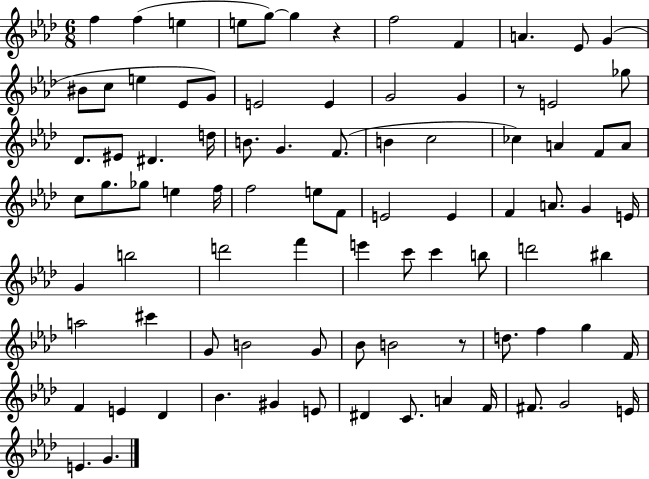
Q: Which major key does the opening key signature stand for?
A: Ab major